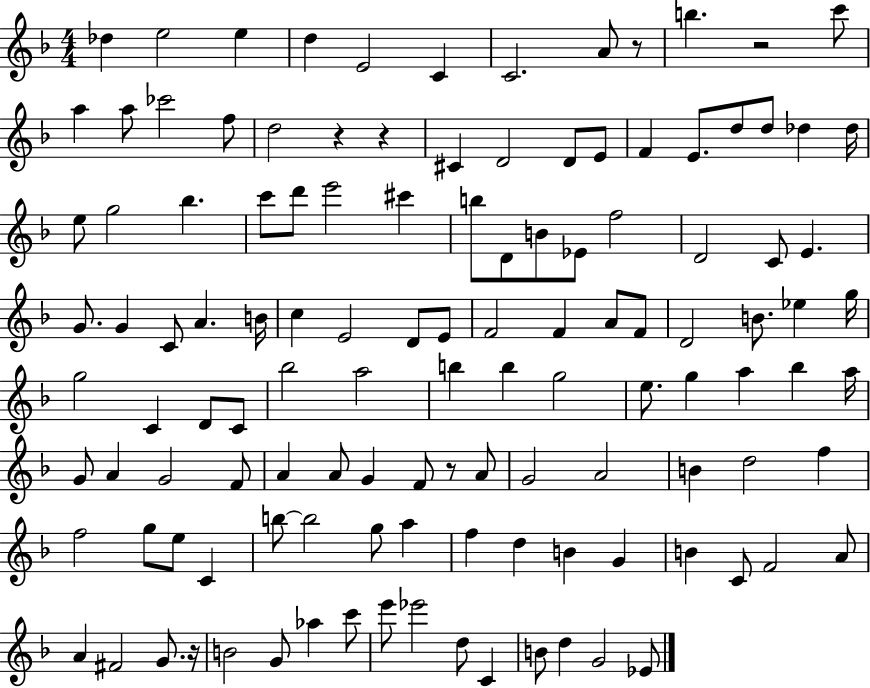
Db5/q E5/h E5/q D5/q E4/h C4/q C4/h. A4/e R/e B5/q. R/h C6/e A5/q A5/e Cb6/h F5/e D5/h R/q R/q C#4/q D4/h D4/e E4/e F4/q E4/e. D5/e D5/e Db5/q Db5/s E5/e G5/h Bb5/q. C6/e D6/e E6/h C#6/q B5/e D4/e B4/e Eb4/e F5/h D4/h C4/e E4/q. G4/e. G4/q C4/e A4/q. B4/s C5/q E4/h D4/e E4/e F4/h F4/q A4/e F4/e D4/h B4/e. Eb5/q G5/s G5/h C4/q D4/e C4/e Bb5/h A5/h B5/q B5/q G5/h E5/e. G5/q A5/q Bb5/q A5/s G4/e A4/q G4/h F4/e A4/q A4/e G4/q F4/e R/e A4/e G4/h A4/h B4/q D5/h F5/q F5/h G5/e E5/e C4/q B5/e B5/h G5/e A5/q F5/q D5/q B4/q G4/q B4/q C4/e F4/h A4/e A4/q F#4/h G4/e. R/s B4/h G4/e Ab5/q C6/e E6/e Eb6/h D5/e C4/q B4/e D5/q G4/h Eb4/e